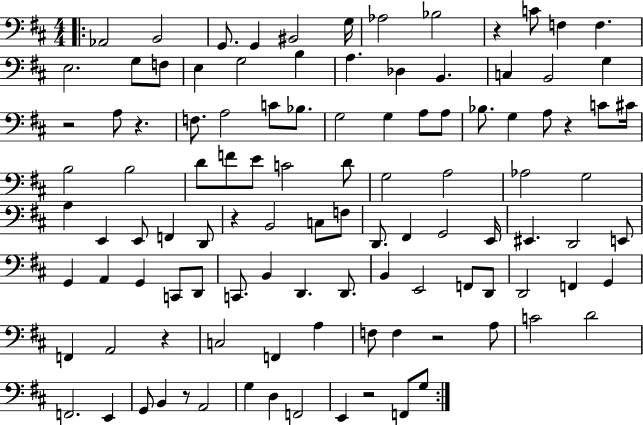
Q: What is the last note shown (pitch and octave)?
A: G3